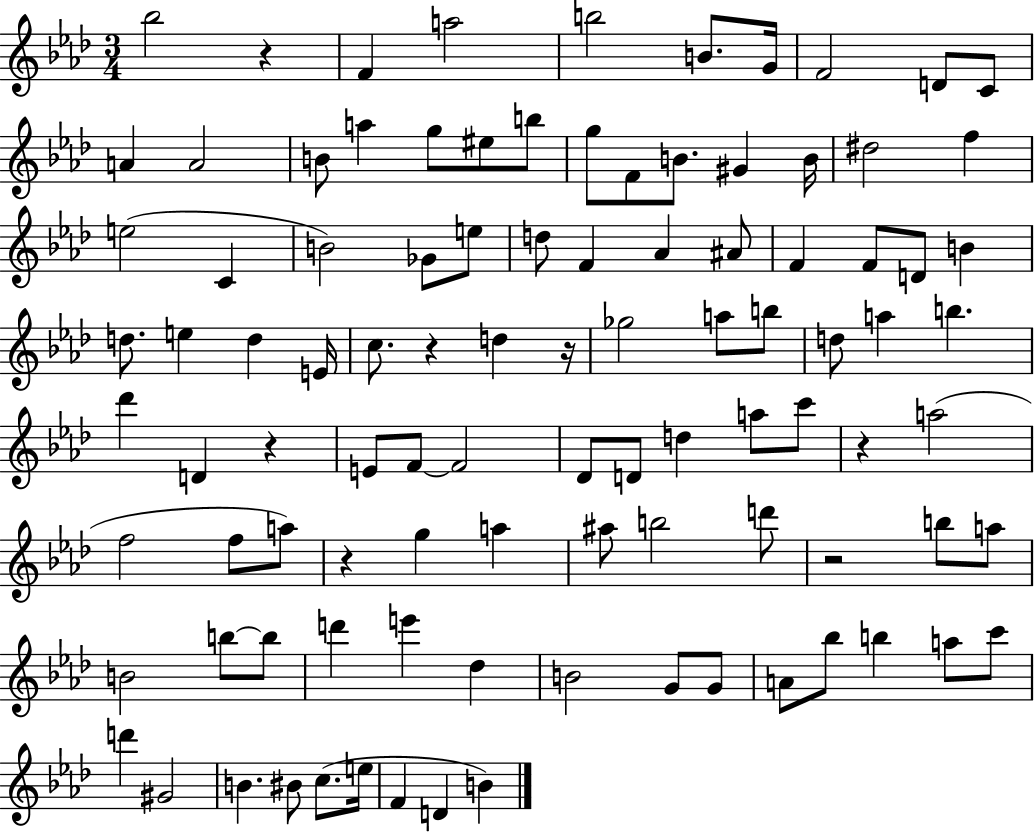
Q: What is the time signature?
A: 3/4